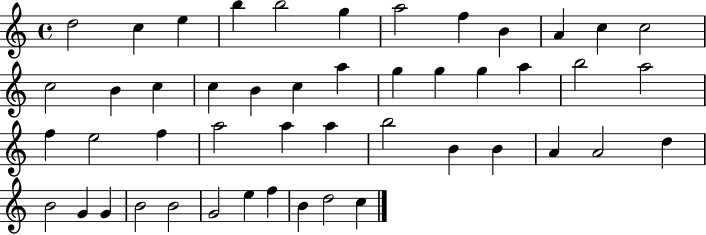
D5/h C5/q E5/q B5/q B5/h G5/q A5/h F5/q B4/q A4/q C5/q C5/h C5/h B4/q C5/q C5/q B4/q C5/q A5/q G5/q G5/q G5/q A5/q B5/h A5/h F5/q E5/h F5/q A5/h A5/q A5/q B5/h B4/q B4/q A4/q A4/h D5/q B4/h G4/q G4/q B4/h B4/h G4/h E5/q F5/q B4/q D5/h C5/q